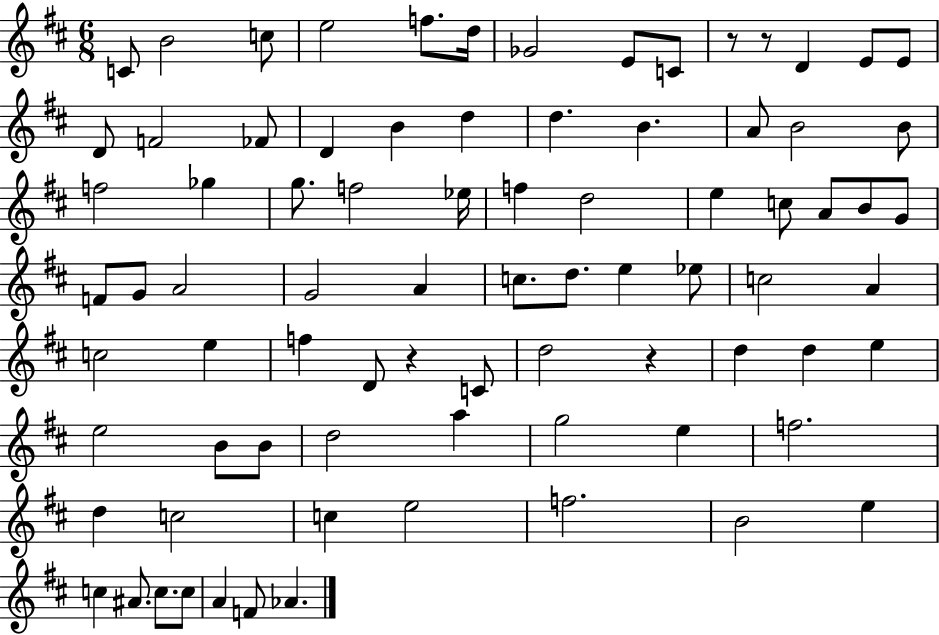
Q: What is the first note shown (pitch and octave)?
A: C4